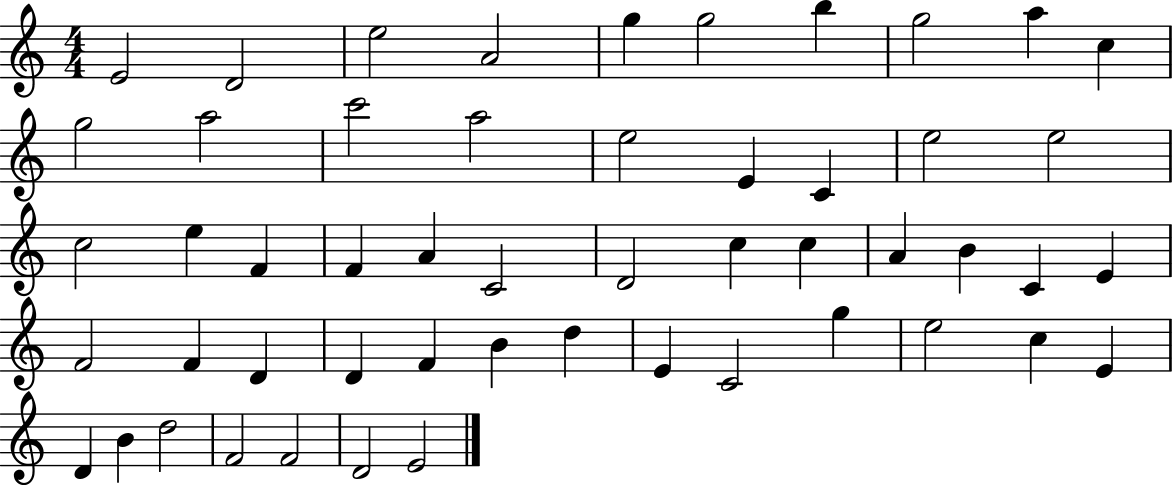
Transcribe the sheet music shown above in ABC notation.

X:1
T:
M:4/4
L:1/8
K:C
E4 D4 | e4 A4 | g2 g4 b2 | g4 a2 c2 |
g4 a4 | c'4 a4 | e4 E2 C2 | e4 e4 |
c4 e2 F2 | F2 A2 C4 | D4 c2 c2 | A2 B2 C2 E2 |
F4 F2 D2 | D2 F2 B2 d2 | E2 C4 g2 | e4 c2 E2 |
D2 B2 d4 | F4 F4 | D4 E4 |]